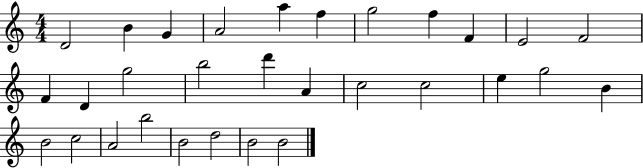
{
  \clef treble
  \numericTimeSignature
  \time 4/4
  \key c \major
  d'2 b'4 g'4 | a'2 a''4 f''4 | g''2 f''4 f'4 | e'2 f'2 | \break f'4 d'4 g''2 | b''2 d'''4 a'4 | c''2 c''2 | e''4 g''2 b'4 | \break b'2 c''2 | a'2 b''2 | b'2 d''2 | b'2 b'2 | \break \bar "|."
}